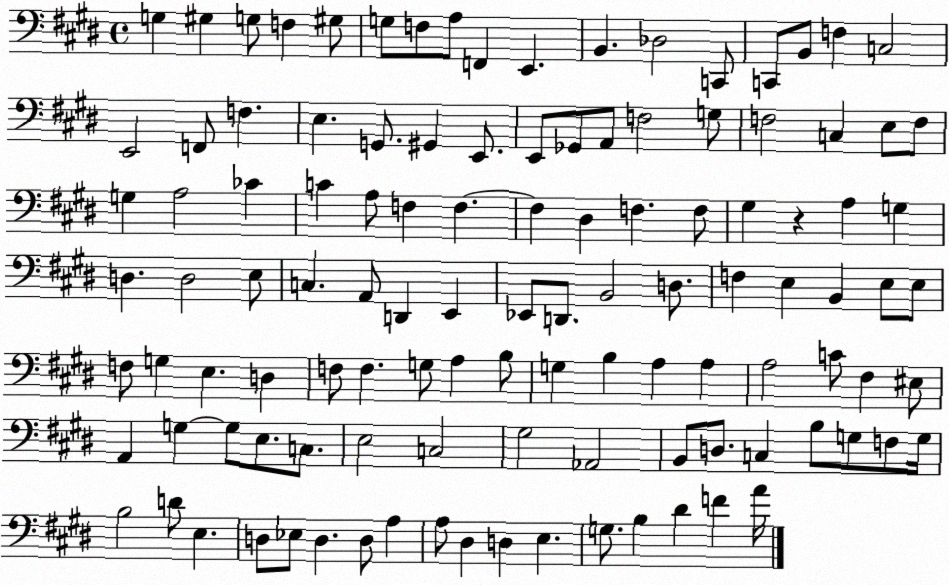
X:1
T:
M:C
L:1/8
K:E clef=bass
=G,2 ^G,2 =G, =F,2 ^G, | =G, =F, A, =F,,2 E,,3 | B,,3 _D,4 =C,, | =C,, B,, =F,2 =C,4 |
E,,4 =F,, =F,3 | E,3 =G,,3/2 ^G,,2 E,,3/2 | E,, _G,, A,, =F,4 =G, | =F,4 =C,2 E, =F, |
=G,2 A,4 _C2 | =C2 A, =F,2 =F,3- | =F,2 D,2 =F,3 =F, | G,2 z2 A,2 =G,2 |
=D,3 =D,4 E, | =C,3 A,, =D,,2 E,,2 | _E,, =D,,3/2 B,,4 =D,3/2 | =F,2 E,2 B,,2 E, E, |
=F, =G,2 E,3 =D,2 | =F, =F,3 =G, A,2 B, | =G,2 B,2 A,2 A,2 | A,4 =C F,2 ^E, |
A,,2 =G,2- =G, E,3/2 =C,3/2 | E,4 =C,4 | G,4 _A,,4 | B,, =D,3/2 =C,2 B, =G, =F, =G,/2 |
B,4 =D E,3 | =D, _E, =D,3 =D, A,2 | A, D,2 =D,2 E,3 | =G,3/2 B,2 D2 =F2 A/2 |]